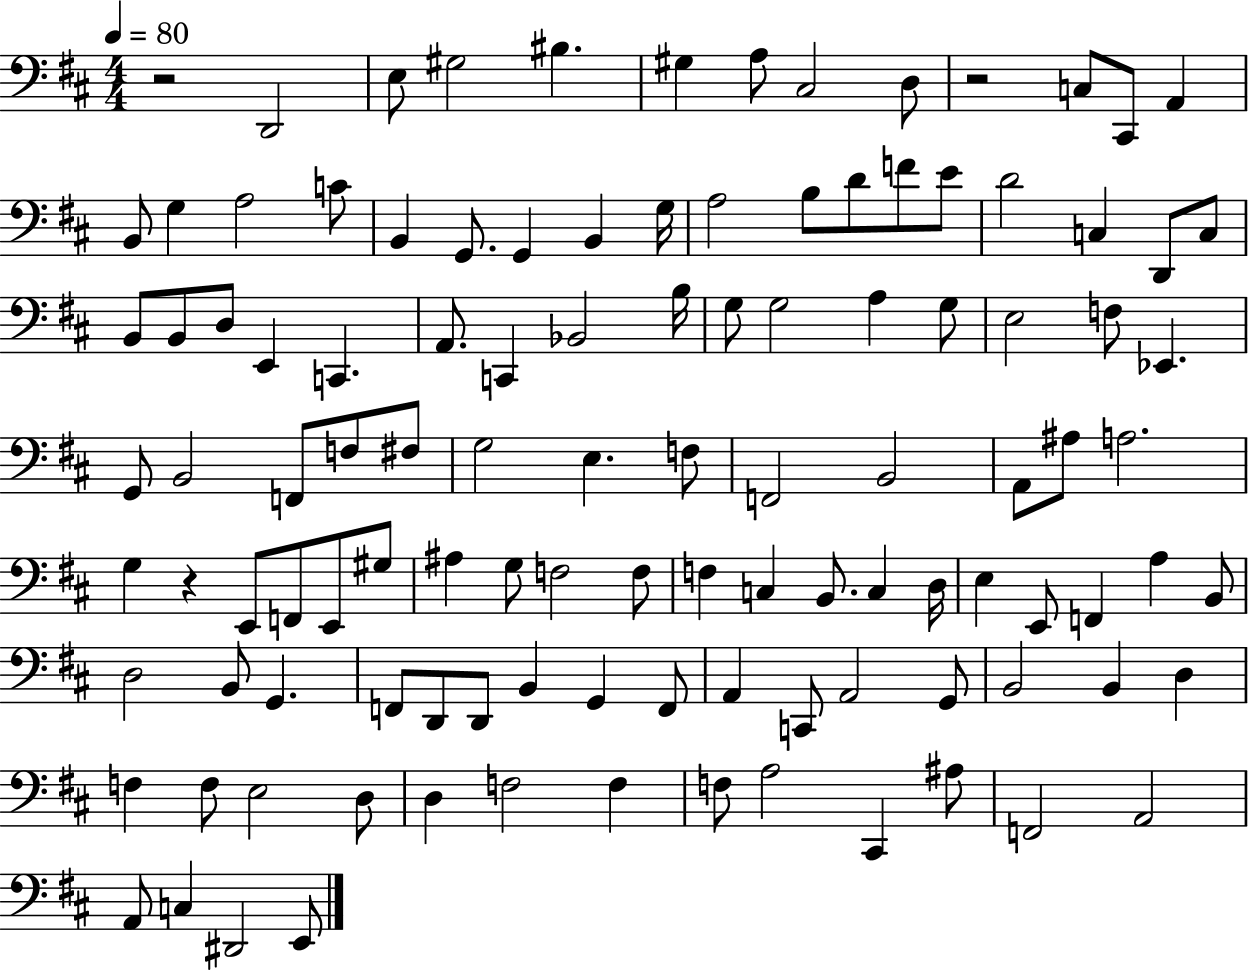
X:1
T:
M:4/4
L:1/8
Q:1/4=80
K:D clef=bass
z4 D,,4 | E, ^G,4 ^B,3 | ^G,2 A, C,4 D, | z4 =C, ^C,, A,,2 |
B,, G,2 A,4 =C | B,,2 G,,3/2 G,,2 B,,2 G,/2 | A,4 B, D =F E | D4 =C,2 D,, =C, |
B,, B,, D, E,,2 =C,,3 | A,,3/2 =C,,2 _B,,4 =B,/2 | G, G,4 A,2 G, | E,4 =F, _E,,3 |
G,, B,,4 =F,, =F, ^F, | G,4 E,3 =F, | =F,,4 B,,4 | A,, ^A, =A,6 |
G,2 z2 E,, =F,, E,, ^G, | ^A,2 G, =F,4 =F, | =F,2 =C,2 B,,3/2 =C,2 D,/2 | E,2 E,, =F,,2 A,2 B,, |
D,4 B,, G,,3 | =F,, D,, D,, B,,2 G,,2 =F,, | A,,2 =C,, A,,4 G,, | B,,4 B,,2 D,2 |
=F,2 =F, E,4 D, | D,2 =F,4 =F,2 | =F, A,4 C,,2 ^A, | =F,,4 A,,4 |
A,, =C,2 ^D,,4 E,, |]